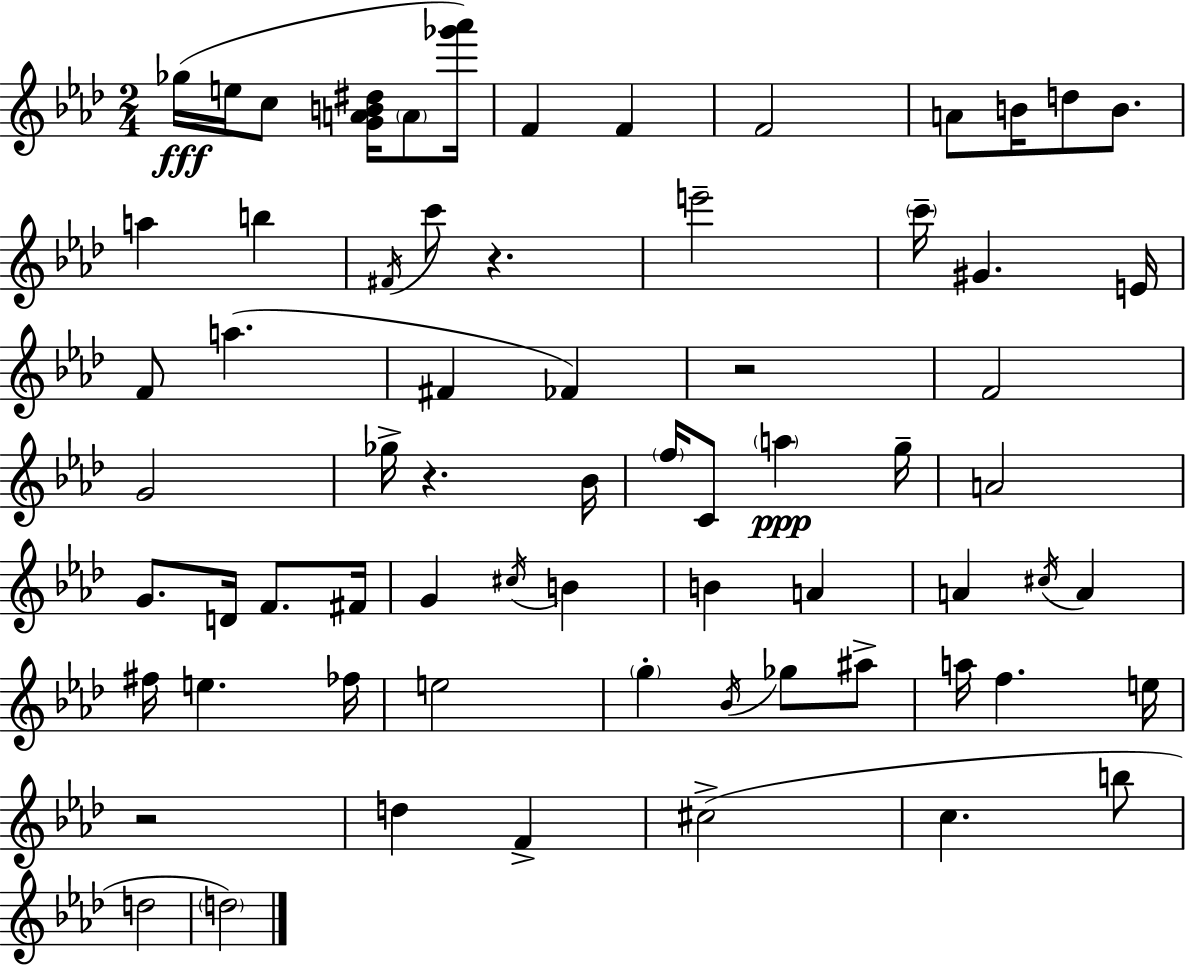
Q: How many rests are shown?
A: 4